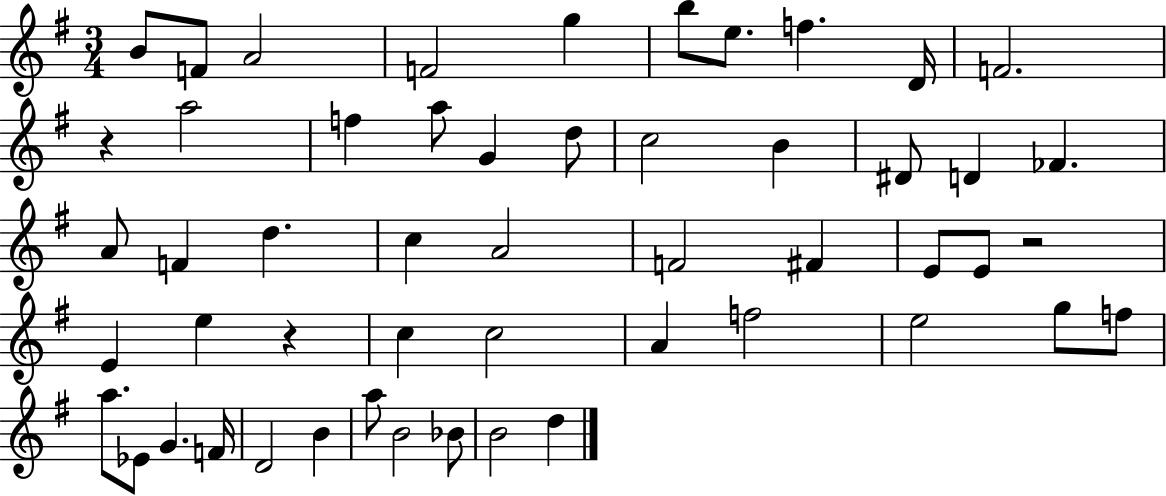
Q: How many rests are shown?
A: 3